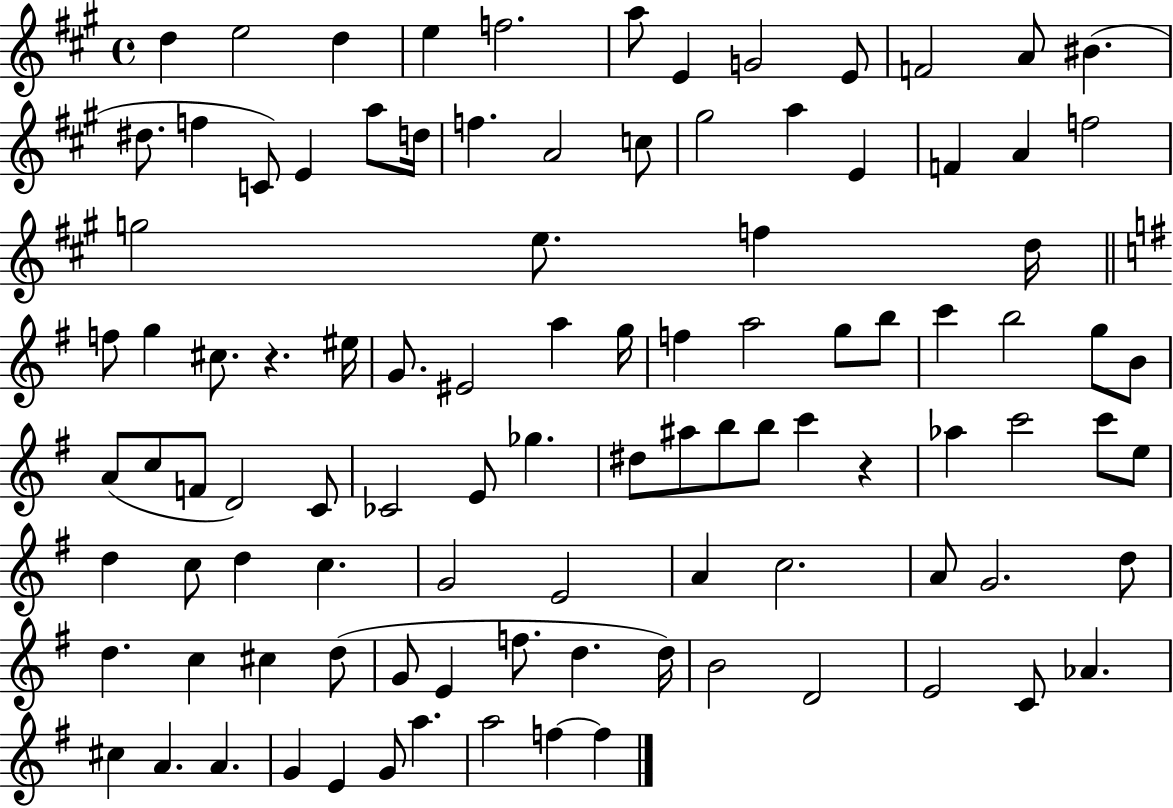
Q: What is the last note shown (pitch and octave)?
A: F5